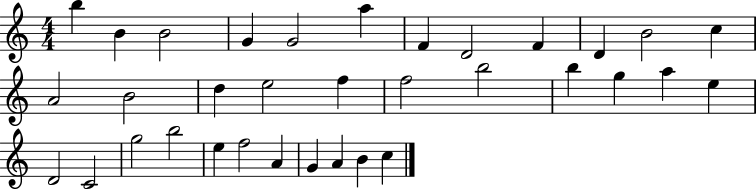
B5/q B4/q B4/h G4/q G4/h A5/q F4/q D4/h F4/q D4/q B4/h C5/q A4/h B4/h D5/q E5/h F5/q F5/h B5/h B5/q G5/q A5/q E5/q D4/h C4/h G5/h B5/h E5/q F5/h A4/q G4/q A4/q B4/q C5/q